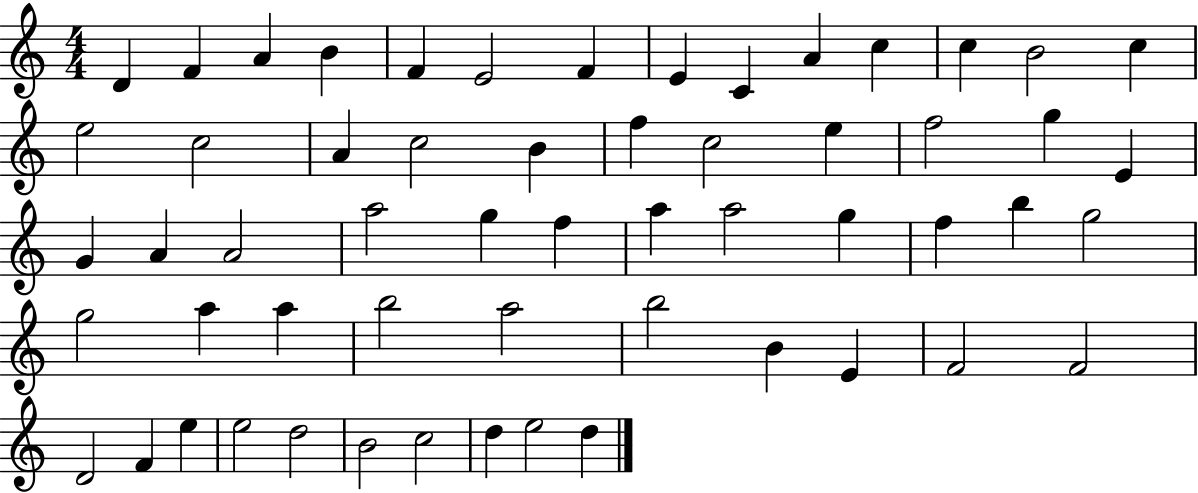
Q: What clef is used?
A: treble